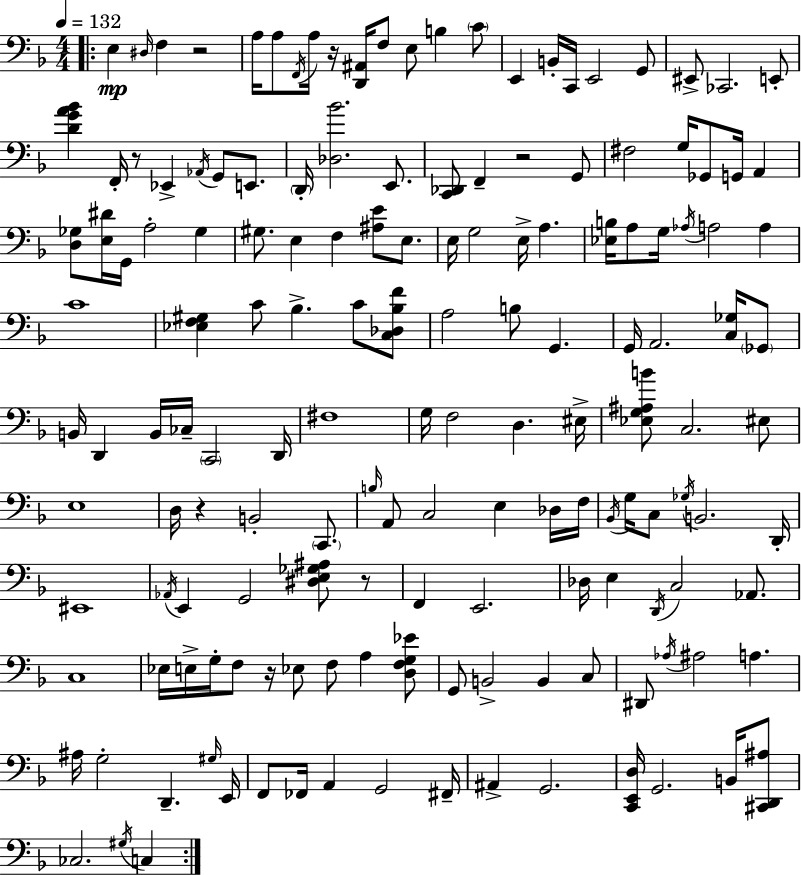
E3/q {D#3/s} F3/q R/h A3/s A3/e {F2/s} A3/s R/s [D2,A#2]/s F3/e E3/e B3/q C4/e E2/q B2/s C2/s E2/h G2/e E#2/e Cb2/h. E2/e [D4,G4,A4,Bb4]/q F2/s R/e Eb2/q {Ab2/s} G2/e E2/e. D2/s [Db3,Bb4]/h. E2/e. [C2,Db2]/e F2/q R/h G2/e F#3/h G3/s Gb2/e G2/s A2/q [D3,Gb3]/e [E3,D#4]/s G2/s A3/h Gb3/q G#3/e. E3/q F3/q [A#3,E4]/e E3/e. E3/s G3/h E3/s A3/q. [Eb3,B3]/s A3/e G3/s {Ab3/s} A3/h A3/q C4/w [Eb3,F3,G#3]/q C4/e Bb3/q. C4/e [C3,Db3,Bb3,F4]/e A3/h B3/e G2/q. G2/s A2/h. [C3,Gb3]/s Gb2/e B2/s D2/q B2/s Cb3/s C2/h D2/s F#3/w G3/s F3/h D3/q. E#3/s [Eb3,G3,A#3,B4]/e C3/h. E#3/e E3/w D3/s R/q B2/h C2/e. {B3/s} A2/e C3/h E3/q Db3/s F3/s {Bb2/s} G3/s C3/e {Gb3/s} B2/h. D2/s E#2/w {Ab2/s} E2/q G2/h [D#3,E3,Gb3,A#3]/e R/e F2/q E2/h. Db3/s E3/q {D2/s} C3/h Ab2/e. C3/w Eb3/s E3/s G3/s F3/e R/s Eb3/e F3/e A3/q [D3,F3,G3,Eb4]/e G2/e B2/h B2/q C3/e D#2/e {Ab3/s} A#3/h A3/q. A#3/s G3/h D2/q. {G#3/s} E2/s F2/e Fb2/s A2/q G2/h F#2/s A#2/q G2/h. [C2,E2,D3]/s G2/h. B2/s [C#2,D2,A#3]/e Cb3/h. {G#3/s} C3/q